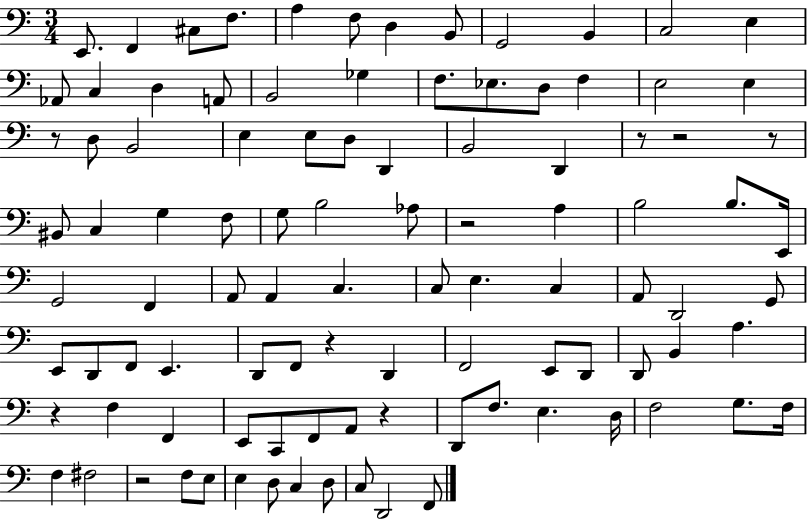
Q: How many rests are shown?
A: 9